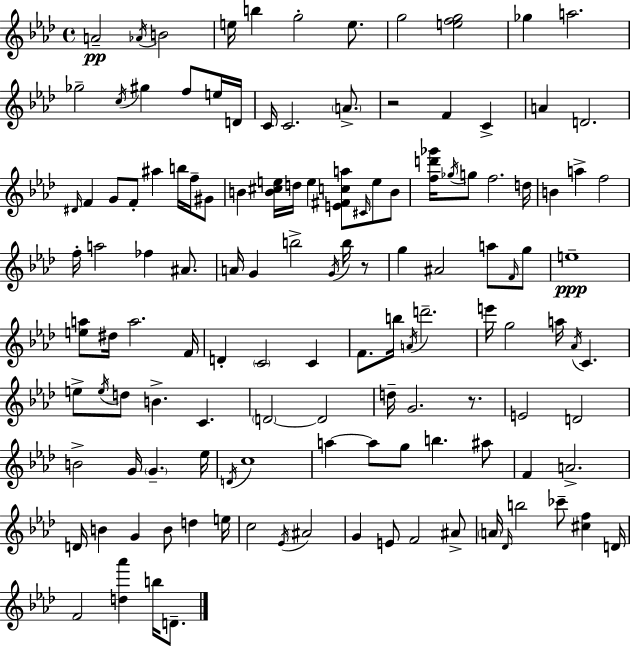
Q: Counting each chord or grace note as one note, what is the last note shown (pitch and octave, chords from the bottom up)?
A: D4